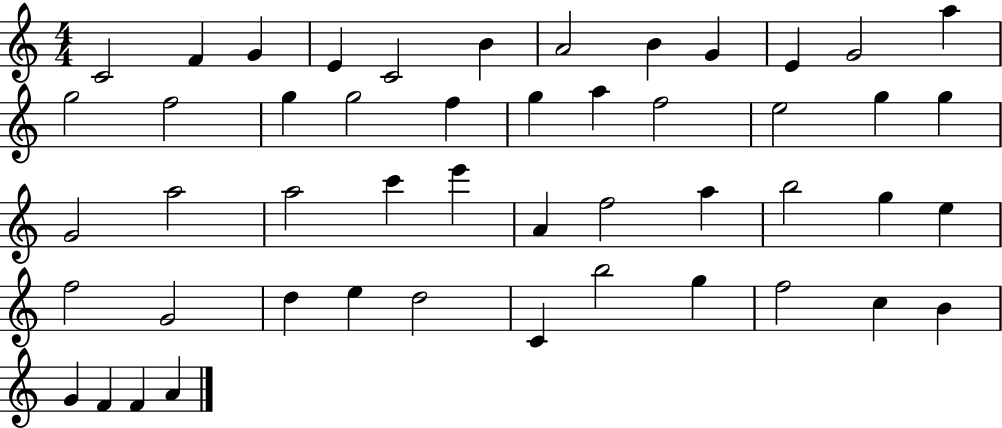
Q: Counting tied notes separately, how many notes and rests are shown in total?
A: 49